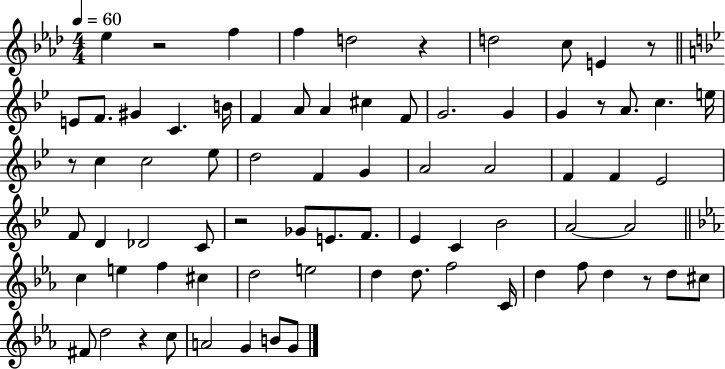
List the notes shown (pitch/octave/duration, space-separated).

Eb5/q R/h F5/q F5/q D5/h R/q D5/h C5/e E4/q R/e E4/e F4/e. G#4/q C4/q. B4/s F4/q A4/e A4/q C#5/q F4/e G4/h. G4/q G4/q R/e A4/e. C5/q. E5/s R/e C5/q C5/h Eb5/e D5/h F4/q G4/q A4/h A4/h F4/q F4/q Eb4/h F4/e D4/q Db4/h C4/e R/h Gb4/e E4/e. F4/e. Eb4/q C4/q Bb4/h A4/h A4/h C5/q E5/q F5/q C#5/q D5/h E5/h D5/q D5/e. F5/h C4/s D5/q F5/e D5/q R/e D5/e C#5/e F#4/e D5/h R/q C5/e A4/h G4/q B4/e G4/e